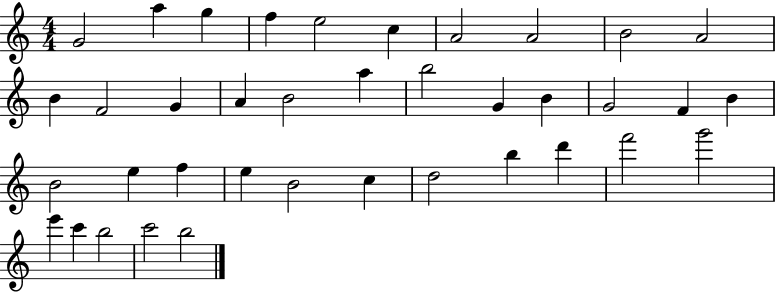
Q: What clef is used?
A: treble